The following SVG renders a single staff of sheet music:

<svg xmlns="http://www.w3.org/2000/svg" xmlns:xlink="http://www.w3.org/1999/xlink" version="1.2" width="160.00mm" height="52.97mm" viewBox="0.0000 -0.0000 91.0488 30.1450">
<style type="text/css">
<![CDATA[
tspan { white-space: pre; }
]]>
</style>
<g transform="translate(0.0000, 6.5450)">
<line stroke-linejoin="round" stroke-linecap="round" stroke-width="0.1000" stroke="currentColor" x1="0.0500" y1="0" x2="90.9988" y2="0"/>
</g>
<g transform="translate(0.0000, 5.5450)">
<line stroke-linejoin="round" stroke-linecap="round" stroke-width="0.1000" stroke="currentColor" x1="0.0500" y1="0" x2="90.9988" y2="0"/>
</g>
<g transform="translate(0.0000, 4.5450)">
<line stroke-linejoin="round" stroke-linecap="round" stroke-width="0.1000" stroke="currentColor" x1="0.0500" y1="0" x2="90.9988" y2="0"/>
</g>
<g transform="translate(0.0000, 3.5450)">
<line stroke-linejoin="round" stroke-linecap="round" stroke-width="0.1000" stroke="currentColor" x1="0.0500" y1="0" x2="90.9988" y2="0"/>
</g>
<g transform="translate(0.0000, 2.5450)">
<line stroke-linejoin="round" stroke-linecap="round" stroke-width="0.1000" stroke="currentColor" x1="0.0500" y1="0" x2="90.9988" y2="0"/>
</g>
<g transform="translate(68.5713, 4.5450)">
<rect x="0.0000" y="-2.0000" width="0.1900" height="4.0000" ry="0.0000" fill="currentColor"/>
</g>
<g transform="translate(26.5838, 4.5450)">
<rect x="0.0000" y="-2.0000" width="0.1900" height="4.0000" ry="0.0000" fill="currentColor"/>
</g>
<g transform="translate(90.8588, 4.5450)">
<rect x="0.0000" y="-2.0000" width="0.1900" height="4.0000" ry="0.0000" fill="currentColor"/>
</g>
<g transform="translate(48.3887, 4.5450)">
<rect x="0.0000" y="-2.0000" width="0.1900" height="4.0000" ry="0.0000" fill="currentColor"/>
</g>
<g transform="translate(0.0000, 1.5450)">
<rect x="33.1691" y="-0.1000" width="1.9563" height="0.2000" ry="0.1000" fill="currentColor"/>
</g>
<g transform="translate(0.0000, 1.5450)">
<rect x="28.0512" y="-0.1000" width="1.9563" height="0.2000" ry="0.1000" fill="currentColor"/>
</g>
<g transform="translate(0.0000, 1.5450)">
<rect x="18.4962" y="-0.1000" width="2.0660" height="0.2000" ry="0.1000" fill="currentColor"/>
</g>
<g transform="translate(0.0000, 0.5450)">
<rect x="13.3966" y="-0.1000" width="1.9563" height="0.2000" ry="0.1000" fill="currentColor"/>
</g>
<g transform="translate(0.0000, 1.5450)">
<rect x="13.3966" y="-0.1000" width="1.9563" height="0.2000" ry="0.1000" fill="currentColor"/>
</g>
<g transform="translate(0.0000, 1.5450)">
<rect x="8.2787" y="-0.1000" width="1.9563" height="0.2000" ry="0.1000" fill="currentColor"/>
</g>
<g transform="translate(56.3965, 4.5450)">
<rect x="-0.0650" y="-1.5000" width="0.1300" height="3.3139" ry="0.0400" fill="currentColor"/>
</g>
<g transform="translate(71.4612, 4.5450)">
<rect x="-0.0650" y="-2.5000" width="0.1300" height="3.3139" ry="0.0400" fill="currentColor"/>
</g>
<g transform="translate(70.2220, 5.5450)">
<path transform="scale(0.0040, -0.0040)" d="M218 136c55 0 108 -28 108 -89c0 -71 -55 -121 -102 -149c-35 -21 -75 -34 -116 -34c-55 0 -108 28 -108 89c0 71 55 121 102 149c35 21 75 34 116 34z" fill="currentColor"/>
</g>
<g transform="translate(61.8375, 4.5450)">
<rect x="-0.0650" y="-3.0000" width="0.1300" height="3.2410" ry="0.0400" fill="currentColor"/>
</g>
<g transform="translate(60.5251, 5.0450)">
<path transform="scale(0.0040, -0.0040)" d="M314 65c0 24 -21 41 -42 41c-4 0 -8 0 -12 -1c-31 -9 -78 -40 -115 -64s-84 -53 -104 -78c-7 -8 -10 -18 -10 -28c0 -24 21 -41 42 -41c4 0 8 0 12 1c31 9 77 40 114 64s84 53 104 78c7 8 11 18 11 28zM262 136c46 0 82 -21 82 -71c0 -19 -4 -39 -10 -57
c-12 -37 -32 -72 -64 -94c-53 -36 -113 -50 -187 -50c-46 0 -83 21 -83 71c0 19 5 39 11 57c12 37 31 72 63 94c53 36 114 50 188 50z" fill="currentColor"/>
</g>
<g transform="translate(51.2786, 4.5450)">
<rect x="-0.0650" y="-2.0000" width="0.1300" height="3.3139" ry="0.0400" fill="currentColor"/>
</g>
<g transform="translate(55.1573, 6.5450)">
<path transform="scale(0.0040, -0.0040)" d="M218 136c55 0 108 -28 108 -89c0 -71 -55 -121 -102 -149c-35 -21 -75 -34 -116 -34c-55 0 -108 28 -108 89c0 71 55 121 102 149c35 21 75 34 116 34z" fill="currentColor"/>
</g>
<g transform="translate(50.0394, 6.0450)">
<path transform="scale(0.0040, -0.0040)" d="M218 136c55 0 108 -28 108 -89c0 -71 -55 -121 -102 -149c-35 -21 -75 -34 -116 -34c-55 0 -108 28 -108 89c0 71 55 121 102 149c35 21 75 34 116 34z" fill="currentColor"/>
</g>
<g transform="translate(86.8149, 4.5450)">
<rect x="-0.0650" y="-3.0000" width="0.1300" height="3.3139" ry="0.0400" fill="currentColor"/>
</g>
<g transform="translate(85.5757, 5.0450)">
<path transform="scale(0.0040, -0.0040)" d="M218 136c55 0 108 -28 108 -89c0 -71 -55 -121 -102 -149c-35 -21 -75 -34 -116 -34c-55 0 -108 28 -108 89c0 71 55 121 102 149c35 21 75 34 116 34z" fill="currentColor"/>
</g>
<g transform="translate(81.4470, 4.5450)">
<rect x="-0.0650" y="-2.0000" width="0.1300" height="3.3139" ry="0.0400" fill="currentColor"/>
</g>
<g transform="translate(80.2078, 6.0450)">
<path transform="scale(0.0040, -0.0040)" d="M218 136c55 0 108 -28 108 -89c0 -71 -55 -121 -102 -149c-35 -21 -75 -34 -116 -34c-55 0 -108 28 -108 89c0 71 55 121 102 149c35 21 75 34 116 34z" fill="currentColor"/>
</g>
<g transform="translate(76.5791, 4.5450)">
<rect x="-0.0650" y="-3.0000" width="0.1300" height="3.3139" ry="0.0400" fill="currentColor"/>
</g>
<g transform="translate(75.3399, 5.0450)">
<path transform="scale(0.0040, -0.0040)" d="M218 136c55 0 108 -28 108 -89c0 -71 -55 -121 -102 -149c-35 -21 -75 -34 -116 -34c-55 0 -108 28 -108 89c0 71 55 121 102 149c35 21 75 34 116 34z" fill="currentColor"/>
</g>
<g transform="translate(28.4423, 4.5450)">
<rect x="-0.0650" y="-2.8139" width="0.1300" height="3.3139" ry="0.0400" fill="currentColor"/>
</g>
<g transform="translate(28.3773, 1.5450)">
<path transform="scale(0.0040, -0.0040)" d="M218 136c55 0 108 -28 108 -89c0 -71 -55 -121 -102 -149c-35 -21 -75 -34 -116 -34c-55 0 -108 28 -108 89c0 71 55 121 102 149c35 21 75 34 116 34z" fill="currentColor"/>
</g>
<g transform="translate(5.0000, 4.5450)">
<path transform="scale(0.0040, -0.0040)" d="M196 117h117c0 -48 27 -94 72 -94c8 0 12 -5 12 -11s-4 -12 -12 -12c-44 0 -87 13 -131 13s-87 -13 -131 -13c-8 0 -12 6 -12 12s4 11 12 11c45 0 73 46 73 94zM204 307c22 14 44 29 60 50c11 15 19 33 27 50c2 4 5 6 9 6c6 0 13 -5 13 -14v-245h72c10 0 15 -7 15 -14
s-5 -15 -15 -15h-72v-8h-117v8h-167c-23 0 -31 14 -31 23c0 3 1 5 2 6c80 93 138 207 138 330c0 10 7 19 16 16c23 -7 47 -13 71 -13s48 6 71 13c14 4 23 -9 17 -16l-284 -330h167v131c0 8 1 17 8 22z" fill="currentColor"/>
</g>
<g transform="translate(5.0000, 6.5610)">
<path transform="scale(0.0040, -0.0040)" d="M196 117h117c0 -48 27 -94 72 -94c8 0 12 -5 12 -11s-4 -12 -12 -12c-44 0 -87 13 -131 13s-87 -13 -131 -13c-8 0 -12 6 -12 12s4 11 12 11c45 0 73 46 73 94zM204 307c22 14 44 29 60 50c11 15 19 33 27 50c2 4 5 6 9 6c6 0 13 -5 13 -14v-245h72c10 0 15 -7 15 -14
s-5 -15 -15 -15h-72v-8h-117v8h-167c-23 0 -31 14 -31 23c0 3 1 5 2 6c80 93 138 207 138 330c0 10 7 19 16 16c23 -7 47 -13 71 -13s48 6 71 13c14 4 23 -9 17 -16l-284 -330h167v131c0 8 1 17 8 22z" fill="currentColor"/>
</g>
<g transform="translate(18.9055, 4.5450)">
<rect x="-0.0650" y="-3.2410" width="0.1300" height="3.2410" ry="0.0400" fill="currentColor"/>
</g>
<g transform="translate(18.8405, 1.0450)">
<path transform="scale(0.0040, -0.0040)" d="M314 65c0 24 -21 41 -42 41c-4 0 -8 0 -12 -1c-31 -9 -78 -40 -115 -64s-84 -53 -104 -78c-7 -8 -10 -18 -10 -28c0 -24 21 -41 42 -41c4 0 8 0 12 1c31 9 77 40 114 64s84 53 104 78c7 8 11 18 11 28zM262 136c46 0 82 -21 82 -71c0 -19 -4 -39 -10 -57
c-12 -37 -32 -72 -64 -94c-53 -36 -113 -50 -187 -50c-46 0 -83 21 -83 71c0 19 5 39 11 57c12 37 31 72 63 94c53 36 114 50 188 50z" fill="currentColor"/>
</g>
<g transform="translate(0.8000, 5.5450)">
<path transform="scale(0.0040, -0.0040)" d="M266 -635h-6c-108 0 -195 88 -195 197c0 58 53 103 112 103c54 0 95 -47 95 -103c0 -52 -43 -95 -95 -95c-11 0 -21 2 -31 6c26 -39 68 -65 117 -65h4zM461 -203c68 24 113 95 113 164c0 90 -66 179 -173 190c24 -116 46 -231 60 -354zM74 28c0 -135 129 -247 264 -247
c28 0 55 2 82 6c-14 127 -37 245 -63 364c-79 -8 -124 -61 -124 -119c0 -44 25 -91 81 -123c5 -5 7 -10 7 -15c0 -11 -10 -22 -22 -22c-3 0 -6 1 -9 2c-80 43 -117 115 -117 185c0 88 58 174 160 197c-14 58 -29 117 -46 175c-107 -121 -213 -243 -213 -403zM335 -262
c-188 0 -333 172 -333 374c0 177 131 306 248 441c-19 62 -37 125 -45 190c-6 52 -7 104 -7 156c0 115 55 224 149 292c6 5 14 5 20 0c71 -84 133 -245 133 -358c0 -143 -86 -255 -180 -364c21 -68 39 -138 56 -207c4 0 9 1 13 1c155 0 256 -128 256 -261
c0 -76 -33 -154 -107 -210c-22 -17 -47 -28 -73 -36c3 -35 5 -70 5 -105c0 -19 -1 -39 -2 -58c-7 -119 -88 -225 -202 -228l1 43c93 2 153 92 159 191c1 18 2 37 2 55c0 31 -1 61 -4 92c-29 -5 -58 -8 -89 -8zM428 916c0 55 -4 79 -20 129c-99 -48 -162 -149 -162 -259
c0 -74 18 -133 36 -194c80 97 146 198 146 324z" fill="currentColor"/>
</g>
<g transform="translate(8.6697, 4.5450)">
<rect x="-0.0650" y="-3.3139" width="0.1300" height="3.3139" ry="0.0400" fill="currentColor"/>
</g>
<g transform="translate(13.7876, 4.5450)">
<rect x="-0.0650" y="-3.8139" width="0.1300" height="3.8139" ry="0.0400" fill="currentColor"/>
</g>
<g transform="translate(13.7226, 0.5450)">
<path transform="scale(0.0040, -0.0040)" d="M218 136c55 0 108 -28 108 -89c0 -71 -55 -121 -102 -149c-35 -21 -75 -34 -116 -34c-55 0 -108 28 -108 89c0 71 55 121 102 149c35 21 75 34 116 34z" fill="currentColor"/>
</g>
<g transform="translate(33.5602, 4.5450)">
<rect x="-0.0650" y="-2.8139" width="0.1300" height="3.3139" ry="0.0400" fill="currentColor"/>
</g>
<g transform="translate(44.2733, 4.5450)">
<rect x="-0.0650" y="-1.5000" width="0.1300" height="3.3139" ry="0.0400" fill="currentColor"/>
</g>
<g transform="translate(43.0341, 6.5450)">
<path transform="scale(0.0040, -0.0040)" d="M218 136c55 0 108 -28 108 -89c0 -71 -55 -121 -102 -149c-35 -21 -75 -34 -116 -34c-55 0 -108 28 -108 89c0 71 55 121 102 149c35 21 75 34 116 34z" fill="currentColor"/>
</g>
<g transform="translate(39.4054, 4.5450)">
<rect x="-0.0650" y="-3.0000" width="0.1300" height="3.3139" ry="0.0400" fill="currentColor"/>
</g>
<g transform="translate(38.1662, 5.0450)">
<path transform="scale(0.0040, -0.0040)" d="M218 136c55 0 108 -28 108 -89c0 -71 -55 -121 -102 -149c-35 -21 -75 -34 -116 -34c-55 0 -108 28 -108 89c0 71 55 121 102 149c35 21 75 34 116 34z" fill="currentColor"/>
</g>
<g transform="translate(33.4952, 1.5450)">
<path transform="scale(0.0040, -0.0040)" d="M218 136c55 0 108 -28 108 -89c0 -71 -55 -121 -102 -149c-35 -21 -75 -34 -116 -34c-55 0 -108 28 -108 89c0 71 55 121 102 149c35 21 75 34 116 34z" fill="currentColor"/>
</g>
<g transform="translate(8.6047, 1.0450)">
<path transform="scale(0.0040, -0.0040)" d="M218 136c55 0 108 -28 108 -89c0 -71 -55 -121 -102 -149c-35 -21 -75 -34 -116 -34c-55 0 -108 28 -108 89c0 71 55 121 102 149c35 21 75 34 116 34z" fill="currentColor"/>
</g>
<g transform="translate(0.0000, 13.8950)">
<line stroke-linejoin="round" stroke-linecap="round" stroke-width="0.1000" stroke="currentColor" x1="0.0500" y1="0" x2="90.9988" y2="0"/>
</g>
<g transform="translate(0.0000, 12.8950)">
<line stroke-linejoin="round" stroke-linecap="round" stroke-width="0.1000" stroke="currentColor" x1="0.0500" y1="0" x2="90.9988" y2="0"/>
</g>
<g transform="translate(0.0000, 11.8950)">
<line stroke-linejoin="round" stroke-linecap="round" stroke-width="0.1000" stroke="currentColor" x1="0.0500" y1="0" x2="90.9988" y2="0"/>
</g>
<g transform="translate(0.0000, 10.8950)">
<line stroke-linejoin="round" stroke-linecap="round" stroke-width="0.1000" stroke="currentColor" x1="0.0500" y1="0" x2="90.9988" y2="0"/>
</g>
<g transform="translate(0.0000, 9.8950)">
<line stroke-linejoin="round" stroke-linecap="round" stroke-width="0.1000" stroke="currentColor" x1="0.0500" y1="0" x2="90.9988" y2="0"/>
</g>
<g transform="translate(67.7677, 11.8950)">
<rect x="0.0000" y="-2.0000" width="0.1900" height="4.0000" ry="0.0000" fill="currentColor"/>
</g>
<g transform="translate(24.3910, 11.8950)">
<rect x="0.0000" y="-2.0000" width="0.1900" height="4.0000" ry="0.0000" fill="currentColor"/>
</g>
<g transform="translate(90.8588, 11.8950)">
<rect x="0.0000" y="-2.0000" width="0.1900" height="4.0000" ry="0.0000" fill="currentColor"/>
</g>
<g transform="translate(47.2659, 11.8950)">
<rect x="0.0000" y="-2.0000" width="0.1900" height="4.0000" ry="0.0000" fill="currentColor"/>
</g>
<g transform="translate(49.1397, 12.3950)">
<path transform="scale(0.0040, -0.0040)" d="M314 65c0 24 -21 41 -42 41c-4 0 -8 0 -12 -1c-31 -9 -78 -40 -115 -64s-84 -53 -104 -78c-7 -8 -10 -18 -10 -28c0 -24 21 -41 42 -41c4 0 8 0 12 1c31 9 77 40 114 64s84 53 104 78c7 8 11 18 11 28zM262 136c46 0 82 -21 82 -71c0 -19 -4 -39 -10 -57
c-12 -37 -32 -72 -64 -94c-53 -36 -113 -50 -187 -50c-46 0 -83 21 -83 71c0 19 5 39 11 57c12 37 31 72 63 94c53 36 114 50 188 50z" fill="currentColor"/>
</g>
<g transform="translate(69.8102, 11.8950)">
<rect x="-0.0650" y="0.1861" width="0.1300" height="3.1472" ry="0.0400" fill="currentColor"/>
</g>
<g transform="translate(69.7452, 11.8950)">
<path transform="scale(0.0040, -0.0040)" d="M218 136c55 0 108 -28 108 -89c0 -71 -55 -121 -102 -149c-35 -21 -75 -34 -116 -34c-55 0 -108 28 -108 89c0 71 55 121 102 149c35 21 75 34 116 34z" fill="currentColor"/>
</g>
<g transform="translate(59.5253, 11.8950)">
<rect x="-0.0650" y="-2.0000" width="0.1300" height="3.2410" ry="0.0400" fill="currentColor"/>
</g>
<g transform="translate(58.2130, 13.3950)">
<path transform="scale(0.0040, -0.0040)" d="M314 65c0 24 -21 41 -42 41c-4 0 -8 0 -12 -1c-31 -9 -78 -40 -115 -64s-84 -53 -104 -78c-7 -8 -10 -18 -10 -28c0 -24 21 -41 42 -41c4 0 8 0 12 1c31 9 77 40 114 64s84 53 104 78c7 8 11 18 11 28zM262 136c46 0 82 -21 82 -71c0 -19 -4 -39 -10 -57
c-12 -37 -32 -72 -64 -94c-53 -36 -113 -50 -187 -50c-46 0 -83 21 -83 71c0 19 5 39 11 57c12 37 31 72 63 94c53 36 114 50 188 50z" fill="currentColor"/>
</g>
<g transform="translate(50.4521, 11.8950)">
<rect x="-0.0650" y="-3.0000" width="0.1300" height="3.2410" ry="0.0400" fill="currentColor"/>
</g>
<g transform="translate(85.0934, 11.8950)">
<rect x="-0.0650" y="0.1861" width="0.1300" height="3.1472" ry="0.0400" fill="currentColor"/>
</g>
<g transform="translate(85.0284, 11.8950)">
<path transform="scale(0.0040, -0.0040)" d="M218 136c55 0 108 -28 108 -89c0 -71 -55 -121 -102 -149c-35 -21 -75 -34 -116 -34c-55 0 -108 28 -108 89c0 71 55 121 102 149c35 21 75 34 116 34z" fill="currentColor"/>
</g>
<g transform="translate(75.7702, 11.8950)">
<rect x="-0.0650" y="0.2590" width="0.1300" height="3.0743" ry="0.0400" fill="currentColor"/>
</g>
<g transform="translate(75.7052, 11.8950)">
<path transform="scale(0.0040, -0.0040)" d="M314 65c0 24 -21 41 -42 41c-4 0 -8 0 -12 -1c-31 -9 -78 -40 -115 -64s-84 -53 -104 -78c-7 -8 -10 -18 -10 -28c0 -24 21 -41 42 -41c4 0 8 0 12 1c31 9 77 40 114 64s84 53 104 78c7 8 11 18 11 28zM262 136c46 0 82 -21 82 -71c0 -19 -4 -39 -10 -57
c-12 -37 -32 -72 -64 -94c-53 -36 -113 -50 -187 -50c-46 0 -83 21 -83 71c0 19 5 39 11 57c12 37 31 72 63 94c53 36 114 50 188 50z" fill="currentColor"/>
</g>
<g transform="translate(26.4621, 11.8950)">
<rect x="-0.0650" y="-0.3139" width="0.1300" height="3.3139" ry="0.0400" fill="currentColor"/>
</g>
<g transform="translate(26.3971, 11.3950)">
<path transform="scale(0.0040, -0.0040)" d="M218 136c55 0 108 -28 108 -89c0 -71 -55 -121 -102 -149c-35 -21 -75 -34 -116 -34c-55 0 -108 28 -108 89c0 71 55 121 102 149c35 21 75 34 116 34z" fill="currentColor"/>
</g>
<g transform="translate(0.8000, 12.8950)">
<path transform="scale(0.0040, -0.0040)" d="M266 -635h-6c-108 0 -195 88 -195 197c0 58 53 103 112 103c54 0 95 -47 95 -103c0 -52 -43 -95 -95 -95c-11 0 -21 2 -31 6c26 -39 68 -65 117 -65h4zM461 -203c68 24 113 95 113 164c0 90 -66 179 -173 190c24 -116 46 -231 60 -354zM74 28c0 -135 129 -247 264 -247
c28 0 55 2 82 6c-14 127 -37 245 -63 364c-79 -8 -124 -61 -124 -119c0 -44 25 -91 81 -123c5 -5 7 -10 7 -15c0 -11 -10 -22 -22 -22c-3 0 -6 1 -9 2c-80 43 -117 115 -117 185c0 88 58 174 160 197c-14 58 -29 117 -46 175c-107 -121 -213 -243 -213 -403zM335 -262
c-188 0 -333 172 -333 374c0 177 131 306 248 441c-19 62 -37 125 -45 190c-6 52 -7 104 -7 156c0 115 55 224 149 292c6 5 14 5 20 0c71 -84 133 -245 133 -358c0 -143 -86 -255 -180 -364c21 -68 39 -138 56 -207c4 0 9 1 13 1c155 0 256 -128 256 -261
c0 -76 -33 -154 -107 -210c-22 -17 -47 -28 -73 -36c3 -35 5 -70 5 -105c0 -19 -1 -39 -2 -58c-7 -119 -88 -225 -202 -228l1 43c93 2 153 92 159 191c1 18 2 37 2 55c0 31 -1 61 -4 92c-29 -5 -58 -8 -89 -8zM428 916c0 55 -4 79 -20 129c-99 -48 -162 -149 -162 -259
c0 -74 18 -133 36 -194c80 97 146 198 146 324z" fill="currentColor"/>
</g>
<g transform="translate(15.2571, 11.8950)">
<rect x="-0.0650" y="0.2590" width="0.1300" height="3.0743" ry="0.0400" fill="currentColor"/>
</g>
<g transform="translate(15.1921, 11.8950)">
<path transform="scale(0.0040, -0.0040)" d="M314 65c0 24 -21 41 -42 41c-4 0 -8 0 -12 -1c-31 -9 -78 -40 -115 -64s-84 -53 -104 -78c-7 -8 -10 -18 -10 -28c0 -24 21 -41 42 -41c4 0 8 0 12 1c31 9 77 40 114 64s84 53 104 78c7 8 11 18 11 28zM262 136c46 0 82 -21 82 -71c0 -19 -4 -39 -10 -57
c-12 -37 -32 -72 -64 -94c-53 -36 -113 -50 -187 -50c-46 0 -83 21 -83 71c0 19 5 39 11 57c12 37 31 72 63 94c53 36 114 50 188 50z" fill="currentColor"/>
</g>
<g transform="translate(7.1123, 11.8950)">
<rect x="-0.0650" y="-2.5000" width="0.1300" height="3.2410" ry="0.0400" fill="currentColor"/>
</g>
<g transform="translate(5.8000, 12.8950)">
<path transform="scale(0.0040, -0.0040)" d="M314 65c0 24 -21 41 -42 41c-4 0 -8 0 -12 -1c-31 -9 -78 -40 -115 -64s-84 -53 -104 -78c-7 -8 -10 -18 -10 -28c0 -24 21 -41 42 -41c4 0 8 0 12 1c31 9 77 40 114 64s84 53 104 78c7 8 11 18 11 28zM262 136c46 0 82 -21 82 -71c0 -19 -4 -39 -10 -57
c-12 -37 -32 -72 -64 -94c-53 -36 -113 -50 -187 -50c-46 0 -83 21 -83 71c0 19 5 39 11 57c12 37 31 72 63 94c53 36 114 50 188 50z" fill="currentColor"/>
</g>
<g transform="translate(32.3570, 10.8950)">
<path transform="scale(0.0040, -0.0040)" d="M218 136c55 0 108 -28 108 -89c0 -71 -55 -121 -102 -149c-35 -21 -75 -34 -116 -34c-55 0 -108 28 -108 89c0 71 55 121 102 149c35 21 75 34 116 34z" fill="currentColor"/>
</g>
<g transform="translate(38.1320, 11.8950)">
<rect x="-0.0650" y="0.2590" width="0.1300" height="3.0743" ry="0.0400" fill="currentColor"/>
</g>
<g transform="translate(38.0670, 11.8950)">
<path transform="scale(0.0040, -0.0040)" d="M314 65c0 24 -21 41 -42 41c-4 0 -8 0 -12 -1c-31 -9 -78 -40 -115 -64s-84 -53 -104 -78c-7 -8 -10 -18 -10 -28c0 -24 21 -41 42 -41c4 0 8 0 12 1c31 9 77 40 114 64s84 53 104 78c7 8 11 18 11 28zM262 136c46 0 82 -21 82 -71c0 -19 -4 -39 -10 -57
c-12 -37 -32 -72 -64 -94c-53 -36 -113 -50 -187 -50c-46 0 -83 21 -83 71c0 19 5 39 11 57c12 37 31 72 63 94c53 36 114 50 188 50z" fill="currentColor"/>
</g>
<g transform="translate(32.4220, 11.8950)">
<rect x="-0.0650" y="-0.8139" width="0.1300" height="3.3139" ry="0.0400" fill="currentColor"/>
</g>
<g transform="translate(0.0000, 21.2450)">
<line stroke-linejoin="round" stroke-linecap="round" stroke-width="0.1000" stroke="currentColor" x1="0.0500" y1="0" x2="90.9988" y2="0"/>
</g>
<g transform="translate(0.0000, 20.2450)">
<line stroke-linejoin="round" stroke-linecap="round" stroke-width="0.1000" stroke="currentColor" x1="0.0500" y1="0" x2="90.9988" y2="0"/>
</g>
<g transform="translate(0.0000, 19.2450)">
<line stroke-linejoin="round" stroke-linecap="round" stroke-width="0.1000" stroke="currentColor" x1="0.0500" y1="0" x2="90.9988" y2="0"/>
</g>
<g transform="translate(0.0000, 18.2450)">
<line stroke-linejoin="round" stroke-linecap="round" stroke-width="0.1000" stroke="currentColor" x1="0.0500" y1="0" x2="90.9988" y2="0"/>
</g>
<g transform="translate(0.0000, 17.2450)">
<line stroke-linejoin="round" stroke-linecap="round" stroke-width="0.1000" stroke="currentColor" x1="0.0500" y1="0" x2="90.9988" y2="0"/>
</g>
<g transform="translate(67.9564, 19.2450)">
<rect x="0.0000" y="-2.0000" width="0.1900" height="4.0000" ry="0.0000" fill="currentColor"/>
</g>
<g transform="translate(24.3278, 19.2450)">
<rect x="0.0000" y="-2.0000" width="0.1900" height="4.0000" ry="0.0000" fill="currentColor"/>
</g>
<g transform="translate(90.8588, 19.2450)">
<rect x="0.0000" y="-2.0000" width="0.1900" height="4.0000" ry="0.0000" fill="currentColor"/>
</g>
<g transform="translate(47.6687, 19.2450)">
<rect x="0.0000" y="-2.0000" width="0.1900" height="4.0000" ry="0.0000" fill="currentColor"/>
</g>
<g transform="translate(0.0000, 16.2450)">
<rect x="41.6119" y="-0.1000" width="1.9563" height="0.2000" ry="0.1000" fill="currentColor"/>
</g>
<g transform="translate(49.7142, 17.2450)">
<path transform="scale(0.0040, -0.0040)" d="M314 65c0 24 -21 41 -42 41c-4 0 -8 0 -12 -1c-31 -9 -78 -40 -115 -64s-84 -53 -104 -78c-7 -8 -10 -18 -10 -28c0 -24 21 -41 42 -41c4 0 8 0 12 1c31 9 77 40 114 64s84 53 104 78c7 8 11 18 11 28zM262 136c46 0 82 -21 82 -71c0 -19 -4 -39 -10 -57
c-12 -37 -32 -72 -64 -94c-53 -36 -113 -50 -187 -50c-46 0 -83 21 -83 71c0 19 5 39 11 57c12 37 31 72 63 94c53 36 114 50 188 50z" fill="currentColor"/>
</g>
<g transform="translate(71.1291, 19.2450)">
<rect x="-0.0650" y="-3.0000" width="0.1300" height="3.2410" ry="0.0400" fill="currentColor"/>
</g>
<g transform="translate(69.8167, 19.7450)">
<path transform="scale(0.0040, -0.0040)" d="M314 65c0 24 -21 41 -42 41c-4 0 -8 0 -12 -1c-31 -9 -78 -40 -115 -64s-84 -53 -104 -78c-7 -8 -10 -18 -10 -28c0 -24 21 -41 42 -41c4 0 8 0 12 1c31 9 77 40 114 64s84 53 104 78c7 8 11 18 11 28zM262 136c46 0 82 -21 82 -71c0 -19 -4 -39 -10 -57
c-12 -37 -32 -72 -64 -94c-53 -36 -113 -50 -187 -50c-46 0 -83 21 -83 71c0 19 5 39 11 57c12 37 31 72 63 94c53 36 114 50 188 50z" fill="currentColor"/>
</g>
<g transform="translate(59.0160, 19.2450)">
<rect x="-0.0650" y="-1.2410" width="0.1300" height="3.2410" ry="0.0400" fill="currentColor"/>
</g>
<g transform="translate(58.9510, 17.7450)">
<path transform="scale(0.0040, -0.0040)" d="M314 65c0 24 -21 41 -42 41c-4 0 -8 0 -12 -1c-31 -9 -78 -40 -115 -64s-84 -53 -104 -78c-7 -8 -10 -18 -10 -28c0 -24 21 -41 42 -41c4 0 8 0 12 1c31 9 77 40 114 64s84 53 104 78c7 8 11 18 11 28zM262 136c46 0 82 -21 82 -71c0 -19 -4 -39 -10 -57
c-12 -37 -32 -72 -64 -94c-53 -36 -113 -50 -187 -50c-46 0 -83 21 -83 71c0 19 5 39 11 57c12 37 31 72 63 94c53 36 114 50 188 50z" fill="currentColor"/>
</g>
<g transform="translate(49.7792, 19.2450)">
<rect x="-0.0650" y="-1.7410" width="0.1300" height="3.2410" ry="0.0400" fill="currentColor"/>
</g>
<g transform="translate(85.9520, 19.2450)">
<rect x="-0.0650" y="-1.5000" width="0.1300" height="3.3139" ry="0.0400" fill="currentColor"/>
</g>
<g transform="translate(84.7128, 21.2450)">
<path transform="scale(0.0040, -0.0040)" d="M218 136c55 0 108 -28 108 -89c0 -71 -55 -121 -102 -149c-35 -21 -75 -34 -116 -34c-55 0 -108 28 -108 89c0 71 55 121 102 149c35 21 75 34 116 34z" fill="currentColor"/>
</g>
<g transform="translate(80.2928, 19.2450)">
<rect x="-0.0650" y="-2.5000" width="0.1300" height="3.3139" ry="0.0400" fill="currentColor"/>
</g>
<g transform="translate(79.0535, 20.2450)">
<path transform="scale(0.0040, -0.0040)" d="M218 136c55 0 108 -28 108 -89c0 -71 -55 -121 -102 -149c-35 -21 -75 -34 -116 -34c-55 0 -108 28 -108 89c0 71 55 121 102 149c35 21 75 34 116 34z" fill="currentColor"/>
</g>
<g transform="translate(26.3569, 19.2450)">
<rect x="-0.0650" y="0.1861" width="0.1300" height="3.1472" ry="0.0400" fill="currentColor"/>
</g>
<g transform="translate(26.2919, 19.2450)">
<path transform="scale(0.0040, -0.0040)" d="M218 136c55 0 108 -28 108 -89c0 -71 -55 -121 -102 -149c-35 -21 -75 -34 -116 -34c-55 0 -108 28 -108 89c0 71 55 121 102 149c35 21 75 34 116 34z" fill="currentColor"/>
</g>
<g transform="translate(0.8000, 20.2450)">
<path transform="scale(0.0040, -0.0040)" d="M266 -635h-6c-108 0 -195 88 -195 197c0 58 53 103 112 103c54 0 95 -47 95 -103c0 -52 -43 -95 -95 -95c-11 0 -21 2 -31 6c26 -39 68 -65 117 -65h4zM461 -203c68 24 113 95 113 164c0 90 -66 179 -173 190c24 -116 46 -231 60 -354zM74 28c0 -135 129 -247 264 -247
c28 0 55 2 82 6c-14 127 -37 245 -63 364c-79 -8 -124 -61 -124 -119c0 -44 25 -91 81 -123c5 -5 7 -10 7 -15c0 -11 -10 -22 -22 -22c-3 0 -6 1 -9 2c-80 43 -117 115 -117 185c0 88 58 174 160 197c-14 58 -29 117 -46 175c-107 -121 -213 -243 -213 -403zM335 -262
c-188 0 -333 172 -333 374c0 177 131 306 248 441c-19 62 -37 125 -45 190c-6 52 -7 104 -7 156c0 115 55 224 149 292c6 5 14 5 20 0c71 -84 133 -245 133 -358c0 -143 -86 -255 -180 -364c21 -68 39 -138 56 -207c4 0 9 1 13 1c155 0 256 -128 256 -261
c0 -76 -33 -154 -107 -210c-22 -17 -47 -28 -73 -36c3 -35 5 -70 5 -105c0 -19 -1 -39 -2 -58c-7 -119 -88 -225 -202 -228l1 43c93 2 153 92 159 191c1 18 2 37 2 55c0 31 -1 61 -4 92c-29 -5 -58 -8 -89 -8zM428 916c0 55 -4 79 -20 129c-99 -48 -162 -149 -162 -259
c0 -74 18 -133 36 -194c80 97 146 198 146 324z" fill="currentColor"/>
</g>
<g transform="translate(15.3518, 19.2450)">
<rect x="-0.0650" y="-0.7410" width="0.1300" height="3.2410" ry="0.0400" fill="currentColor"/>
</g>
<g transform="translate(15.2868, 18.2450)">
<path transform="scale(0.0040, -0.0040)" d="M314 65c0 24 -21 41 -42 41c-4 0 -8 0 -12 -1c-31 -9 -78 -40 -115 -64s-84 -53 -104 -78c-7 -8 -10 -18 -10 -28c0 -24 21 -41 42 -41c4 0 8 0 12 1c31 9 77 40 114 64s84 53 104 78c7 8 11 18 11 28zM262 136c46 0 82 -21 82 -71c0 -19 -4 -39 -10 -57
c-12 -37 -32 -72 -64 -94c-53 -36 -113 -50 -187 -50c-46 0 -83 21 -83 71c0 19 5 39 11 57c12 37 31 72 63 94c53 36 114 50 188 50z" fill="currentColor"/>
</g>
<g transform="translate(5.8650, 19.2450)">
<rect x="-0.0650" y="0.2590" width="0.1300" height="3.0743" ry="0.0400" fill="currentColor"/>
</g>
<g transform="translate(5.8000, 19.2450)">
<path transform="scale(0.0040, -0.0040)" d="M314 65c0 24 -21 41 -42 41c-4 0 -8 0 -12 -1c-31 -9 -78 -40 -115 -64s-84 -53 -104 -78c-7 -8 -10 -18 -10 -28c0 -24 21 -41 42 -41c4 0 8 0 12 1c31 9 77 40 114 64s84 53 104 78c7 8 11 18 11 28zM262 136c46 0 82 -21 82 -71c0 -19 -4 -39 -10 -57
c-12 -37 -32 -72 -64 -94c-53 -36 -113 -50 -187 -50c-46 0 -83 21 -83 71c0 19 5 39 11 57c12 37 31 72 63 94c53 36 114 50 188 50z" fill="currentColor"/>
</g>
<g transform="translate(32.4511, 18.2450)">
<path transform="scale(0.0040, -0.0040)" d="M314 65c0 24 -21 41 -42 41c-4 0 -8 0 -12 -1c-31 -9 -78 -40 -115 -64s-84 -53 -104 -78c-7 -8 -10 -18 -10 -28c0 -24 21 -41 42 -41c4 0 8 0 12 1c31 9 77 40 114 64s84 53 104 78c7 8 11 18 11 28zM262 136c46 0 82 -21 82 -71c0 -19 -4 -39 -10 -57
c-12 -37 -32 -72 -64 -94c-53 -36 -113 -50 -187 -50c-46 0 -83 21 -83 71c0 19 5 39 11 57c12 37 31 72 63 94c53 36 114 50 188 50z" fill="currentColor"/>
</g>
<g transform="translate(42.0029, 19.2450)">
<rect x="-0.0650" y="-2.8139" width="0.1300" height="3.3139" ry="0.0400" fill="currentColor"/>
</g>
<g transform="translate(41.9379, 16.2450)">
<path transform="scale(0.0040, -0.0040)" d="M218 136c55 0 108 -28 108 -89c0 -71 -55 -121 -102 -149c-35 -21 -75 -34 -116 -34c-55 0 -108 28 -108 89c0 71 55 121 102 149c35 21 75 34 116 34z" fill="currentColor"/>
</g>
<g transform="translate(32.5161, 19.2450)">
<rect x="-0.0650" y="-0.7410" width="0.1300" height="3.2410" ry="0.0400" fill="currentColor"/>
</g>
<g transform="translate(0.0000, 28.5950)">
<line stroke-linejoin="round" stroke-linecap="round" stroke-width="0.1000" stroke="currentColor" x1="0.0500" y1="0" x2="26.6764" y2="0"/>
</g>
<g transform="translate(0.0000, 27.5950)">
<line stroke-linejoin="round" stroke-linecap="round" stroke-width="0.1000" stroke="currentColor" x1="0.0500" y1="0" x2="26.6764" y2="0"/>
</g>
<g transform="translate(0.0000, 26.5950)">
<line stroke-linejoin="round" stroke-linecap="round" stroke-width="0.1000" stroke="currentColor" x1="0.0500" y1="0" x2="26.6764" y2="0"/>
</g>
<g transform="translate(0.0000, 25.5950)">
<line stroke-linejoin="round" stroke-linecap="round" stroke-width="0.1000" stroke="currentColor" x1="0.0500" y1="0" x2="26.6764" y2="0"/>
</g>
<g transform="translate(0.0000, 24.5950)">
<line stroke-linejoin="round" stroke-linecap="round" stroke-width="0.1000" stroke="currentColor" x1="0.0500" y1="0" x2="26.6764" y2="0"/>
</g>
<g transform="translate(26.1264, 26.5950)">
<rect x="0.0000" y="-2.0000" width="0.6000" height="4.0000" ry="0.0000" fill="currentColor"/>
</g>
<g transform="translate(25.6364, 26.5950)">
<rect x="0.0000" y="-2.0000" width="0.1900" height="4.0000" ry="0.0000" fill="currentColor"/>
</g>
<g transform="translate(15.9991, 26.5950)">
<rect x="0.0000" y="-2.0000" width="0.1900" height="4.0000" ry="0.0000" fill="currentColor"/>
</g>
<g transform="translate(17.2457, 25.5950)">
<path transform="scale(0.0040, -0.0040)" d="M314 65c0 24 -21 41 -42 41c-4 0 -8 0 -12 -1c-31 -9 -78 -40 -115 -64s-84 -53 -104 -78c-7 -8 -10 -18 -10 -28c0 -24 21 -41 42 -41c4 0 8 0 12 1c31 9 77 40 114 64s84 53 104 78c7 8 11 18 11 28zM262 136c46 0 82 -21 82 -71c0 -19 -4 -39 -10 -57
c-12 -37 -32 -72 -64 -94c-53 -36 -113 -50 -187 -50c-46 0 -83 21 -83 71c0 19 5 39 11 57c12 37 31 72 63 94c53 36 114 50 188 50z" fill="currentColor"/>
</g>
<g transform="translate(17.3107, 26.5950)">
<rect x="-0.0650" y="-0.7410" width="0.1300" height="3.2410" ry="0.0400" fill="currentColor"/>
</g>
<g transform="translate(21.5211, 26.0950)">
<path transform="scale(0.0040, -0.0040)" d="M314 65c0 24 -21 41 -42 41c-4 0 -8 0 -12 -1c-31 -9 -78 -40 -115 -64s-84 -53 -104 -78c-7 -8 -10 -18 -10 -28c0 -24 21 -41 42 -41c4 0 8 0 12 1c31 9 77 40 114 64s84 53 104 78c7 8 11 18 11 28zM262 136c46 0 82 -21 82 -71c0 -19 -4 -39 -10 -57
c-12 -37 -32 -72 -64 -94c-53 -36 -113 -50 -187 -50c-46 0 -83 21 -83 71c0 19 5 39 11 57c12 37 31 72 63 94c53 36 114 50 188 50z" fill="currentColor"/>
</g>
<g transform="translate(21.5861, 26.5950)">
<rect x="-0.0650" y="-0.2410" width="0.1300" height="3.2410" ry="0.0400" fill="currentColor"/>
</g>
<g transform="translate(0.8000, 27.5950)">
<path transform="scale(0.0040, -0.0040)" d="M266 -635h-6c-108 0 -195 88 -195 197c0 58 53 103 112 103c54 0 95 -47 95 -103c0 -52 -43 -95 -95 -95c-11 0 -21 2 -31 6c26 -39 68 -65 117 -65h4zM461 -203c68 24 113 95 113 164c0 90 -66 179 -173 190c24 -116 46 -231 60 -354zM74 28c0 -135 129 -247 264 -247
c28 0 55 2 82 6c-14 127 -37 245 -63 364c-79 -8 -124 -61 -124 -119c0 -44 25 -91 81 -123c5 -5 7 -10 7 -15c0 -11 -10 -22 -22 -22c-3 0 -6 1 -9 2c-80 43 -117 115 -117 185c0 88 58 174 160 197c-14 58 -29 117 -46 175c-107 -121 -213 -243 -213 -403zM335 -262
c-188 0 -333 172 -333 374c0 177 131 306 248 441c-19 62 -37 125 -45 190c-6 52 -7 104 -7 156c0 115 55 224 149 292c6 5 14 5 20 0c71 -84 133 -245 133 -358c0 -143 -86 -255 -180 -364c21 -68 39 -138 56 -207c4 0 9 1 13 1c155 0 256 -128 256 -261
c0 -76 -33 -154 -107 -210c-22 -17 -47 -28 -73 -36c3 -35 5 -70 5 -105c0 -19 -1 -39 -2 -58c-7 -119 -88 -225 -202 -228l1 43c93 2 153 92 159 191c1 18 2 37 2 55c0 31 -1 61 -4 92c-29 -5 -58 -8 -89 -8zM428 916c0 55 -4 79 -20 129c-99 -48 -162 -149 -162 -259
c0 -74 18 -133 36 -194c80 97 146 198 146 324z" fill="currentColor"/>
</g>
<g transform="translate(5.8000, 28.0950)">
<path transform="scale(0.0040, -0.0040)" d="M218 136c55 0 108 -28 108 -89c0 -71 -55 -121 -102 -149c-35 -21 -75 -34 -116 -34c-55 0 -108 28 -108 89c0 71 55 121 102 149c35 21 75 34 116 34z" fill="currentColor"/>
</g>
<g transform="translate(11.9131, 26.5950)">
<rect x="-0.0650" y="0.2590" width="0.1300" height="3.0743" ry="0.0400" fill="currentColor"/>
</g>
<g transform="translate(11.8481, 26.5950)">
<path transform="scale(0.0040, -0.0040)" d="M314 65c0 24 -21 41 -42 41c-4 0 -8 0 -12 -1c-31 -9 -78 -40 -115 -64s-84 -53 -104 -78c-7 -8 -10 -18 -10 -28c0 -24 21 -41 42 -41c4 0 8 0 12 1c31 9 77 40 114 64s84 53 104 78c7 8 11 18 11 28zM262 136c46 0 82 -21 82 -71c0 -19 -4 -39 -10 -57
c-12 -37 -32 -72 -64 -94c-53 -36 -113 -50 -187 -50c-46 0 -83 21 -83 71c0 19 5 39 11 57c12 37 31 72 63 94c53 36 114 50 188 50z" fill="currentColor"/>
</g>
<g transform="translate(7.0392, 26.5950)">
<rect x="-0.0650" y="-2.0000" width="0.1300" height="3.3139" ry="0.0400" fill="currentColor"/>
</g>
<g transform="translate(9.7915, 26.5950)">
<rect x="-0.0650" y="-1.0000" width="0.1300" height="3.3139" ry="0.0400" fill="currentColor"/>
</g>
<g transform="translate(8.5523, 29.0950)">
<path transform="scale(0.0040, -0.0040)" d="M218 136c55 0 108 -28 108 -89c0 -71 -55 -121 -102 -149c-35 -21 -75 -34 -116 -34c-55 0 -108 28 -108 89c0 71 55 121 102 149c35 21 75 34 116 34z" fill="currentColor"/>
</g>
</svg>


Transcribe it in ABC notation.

X:1
T:
M:4/4
L:1/8
K:C
b2 c'2 b4 | a2 a2 A2 E2 | F2 E2 A4 | G2 A2 F2 A2 |
G4 B4 | c2 d2 B4 | A4 F4 | B2 B4 B2 |
B4 d4 | B2 d4 a2 | f4 e4 | A4 G2 E2 |
F2 D2 B4 | d4 c4 |]